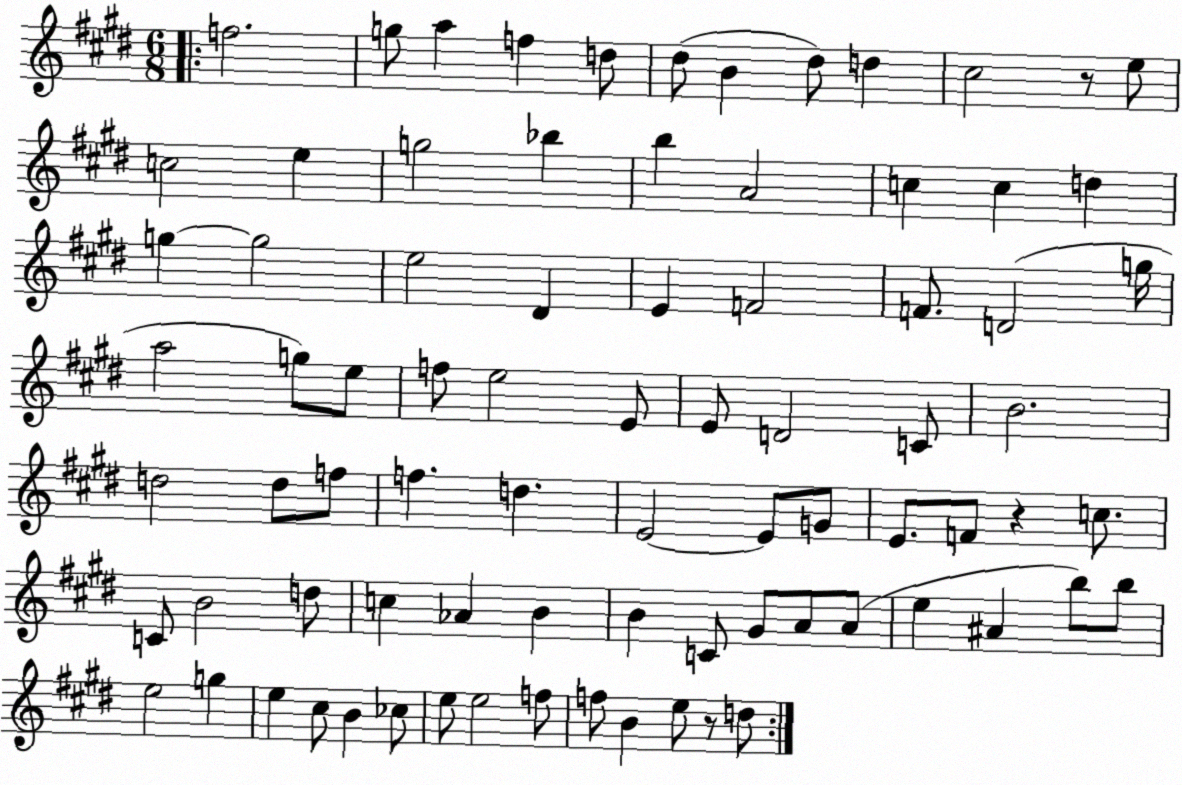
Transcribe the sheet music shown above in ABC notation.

X:1
T:
M:6/8
L:1/8
K:E
|: =f6 | =g a2 =f2 =d | (d B2 d) =d2 | c4 z e |
=c4 e2 | =g4 _b2 | b2 A4 | =c2 =c2 =d2 |
=g2- =g4 | e4 D2 | E2 =F4 | =F3/2 (=D4 =g/2 |
a4 =g) e | =f e4 E | E =D4 =C | B6 |
=d4 =d =f | =f3 =d3 | E4- E =G | E3/2 =F z2 =c3/2 |
=C B4 =d | =c2 _A2 B2 | B2 =C G A (A | e2 ^A2 b) b |
e4 =g2 | e2 c B2 _c | e e4 =f | =f B2 e z =d :|